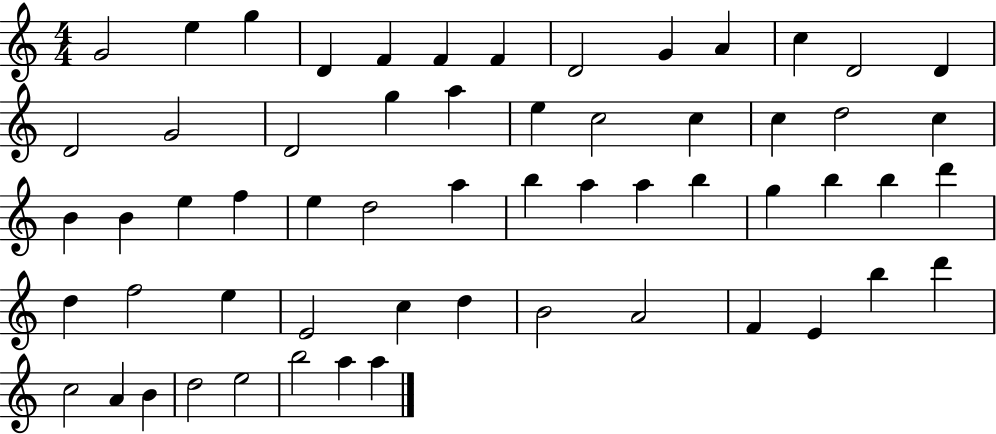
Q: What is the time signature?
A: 4/4